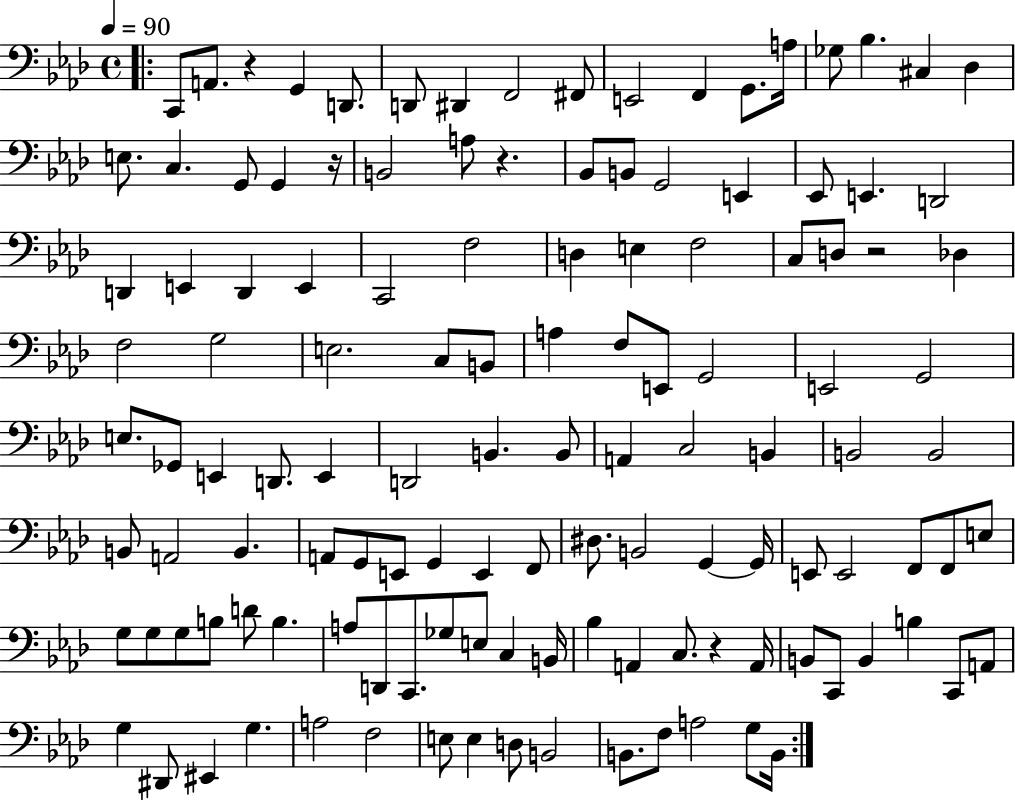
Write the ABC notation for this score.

X:1
T:
M:C
L:1/8
Q:1/4=90
K:Ab clef=bass
|: C,, =A,,3/2 z2 G,,2 =D,,3/2 | =D,, ^D,,2 F,,4 ^F,, | =E,,4 F,,2 G,,3/2 =A,/2 | _G, B,3 ^C,2 D,2 |
=E,3/2 C,3 G,, G,,2 z/2 | =B,,4 =A, z3 | B,, =B,, G,,4 =E,,2 | E,, =E,,3 =D,,4 |
=D,,2 =E,,2 =D,,2 =E,,2 | C,,4 F,4 | =D,2 =E,2 F,4 | C, =D, z4 _D,2 |
F,4 G,4 | =E,6 C, =B,, | =A,2 F, =E,, G,,4 | =E,,4 G,,4 |
=E,3/2 _G,, =E,,2 =D,,3/2 =E,,2 | =D,,4 =B,,3 =B,, | =A,,2 C,4 =B,,2 | =B,,4 =B,,4 |
=B,, =A,,4 =B,,3 | =A,, G,, =E,, G,,2 =E,,2 F,, | ^D,3/2 =B,,4 G,,2- G,,/2 | =E,, =E,,4 F,, F,, =E, |
G, G, G, =B, =D =B,3 | =A, =D,, C,,3/2 _G, =E, C,2 =B,,/2 | B,2 =A,,2 C,3/2 z2 =A,,/2 | =B,, C,, =B,,2 =B,2 C,, =A,, |
G,2 ^D,, ^E,,2 G,3 | =A,4 F,4 | =E, =E,2 =D, =B,,4 | =B,,3/2 F, =A,4 G, =B,,/2 :|